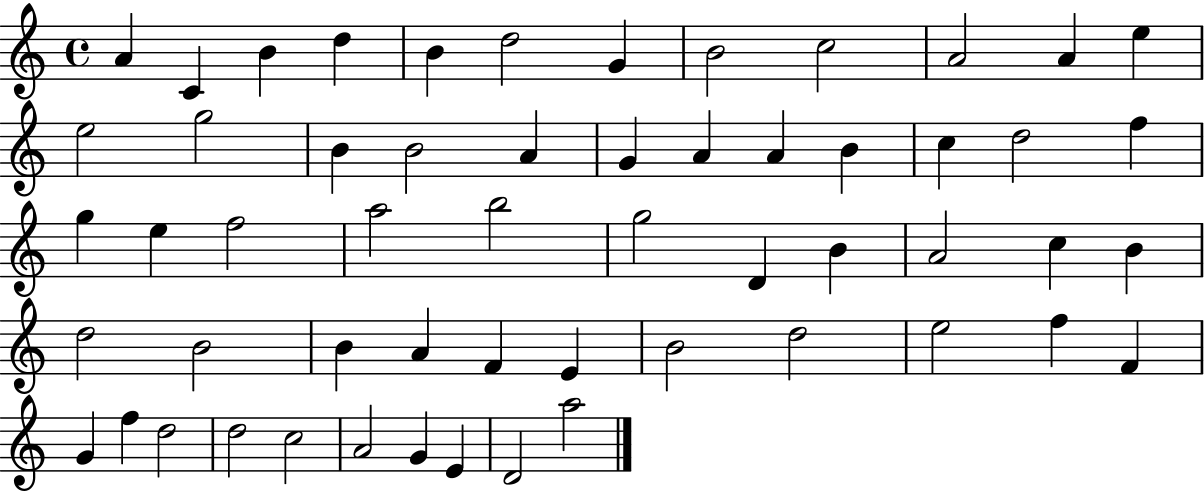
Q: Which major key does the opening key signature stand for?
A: C major